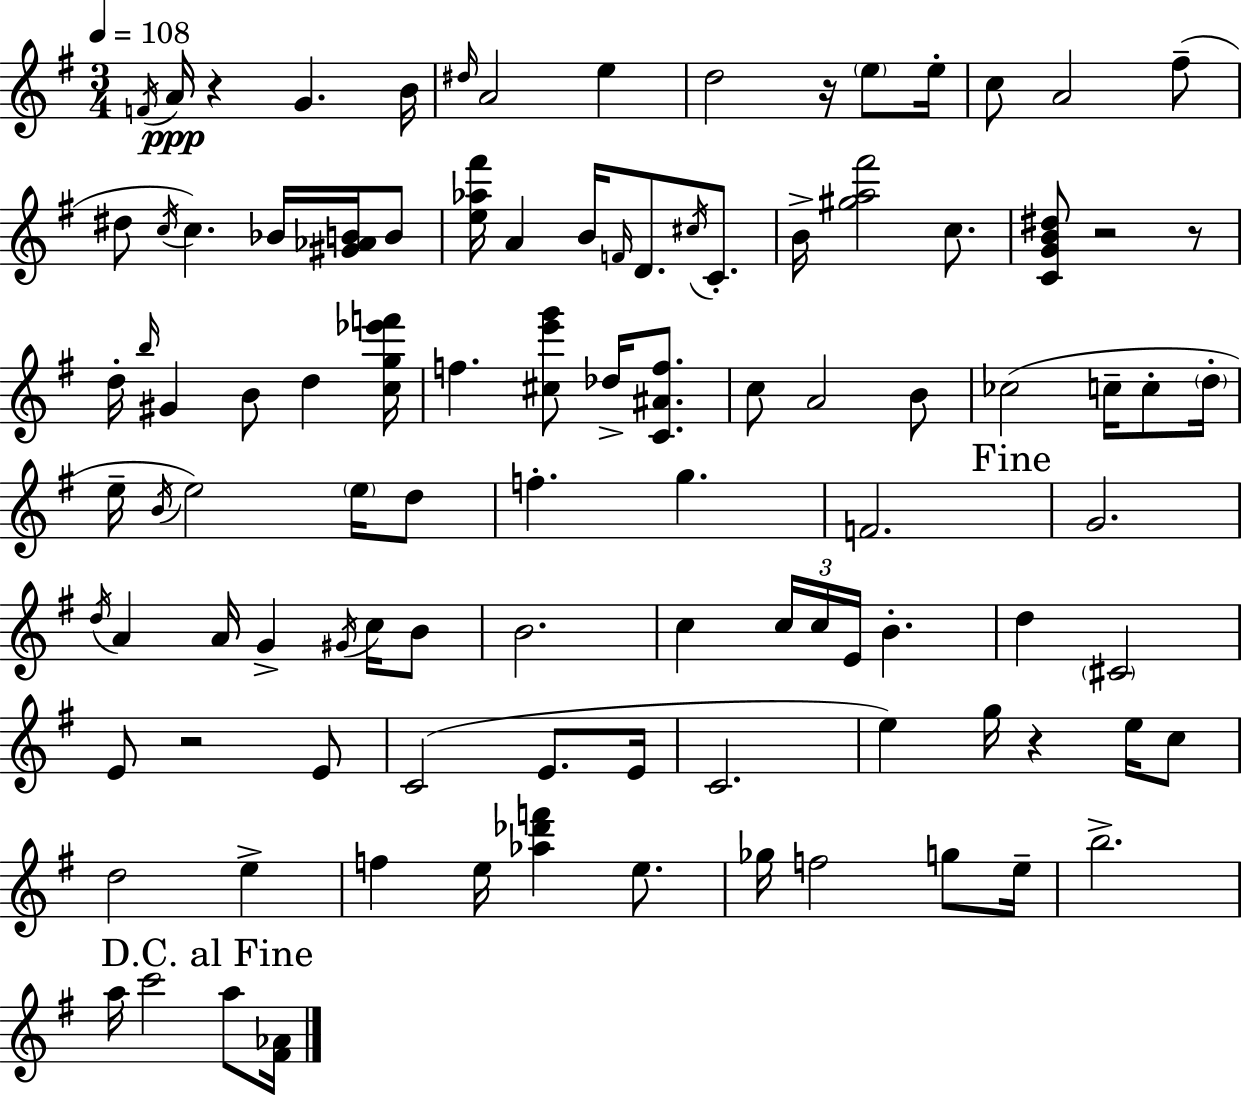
X:1
T:
M:3/4
L:1/8
Q:1/4=108
K:Em
{/=F/2} !ppp!A/2 z2 G3 B/2 | {^d/2} A4 e2 | d4 z/2 e .e/2 | c A4 (!tenuto!f |
^d {/c/2} c3) _B/2 [^G_A=B]/2 =B | [e_af']/2 =A2 B/2 {=F/2} D3/2 {/^c/2} .=C3/2 | !accent!B/2 [^gaf']4 c3/2 | [CGB^d] z4 z |
.d/2 {b/2} ^G2 B d2 [c=g_e'=f']/2 | =f3 [^ce'g'] !accent!_d/2 [=C^A=f]3/2 | c A4 B | (_c4 !tenuto!=c/2 .=c .d/2 |
!tenuto!e/2 {/B/2} e4) e/2 d | .=f3 g3 | =F6 "^Fine"| G6 |
{/d/2} A2 A/2 !accent!G2 {/^G/2} c/2 B | B6 | c2 (3c/2 c/2 E/2 .B3 | d2 ^C4 |
E z4 E | (C4 E3/2 E/2 | C6 | e2) g/2 z2 e/2 c |
d4 !accent!e2 | =f2 e/2 [_a_d'=f']2 e3/2 | _g/2 =f4 =g !tenuto!e/2 | !accent!b6 |
a/2 c'4 a [F_A]/2 "^D.C. al Fine"|]